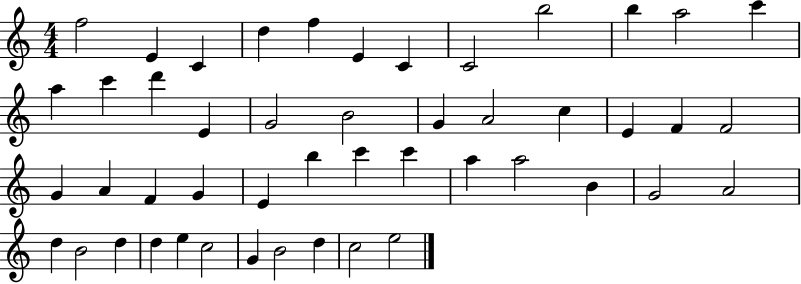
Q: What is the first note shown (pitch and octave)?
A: F5